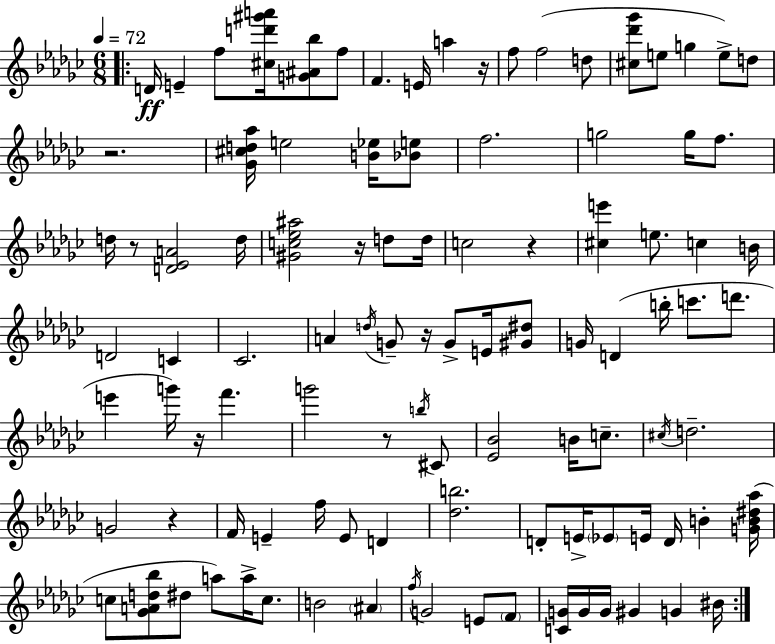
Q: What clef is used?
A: treble